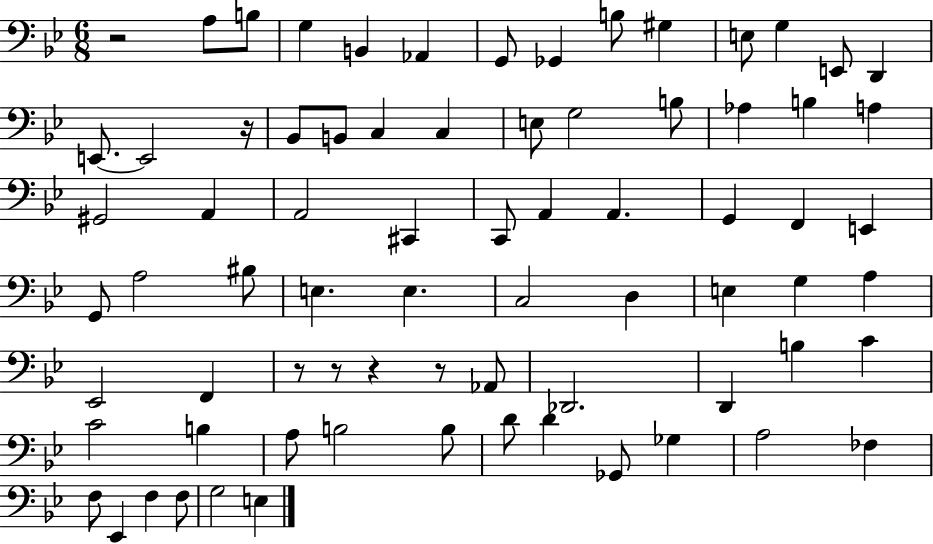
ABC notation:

X:1
T:
M:6/8
L:1/8
K:Bb clef=bass
z4 A, =B, | G,2 =B,,2 _A,,2 | G,, _G,,2 =B, ^G,2 | =E, G,2 =E,, D,,2 |
=E,,3/2- =E,,4 z/2 | B,, =B,, C,2 C,2 | =E, G,4 =B, | _A,2 =B,2 =A,2 |
^G,,4 A,,2 | A,,4 ^C,,2 | C,, A,,2 A,,3 | G,,2 F,,2 =E,,2 |
G,, A,4 ^B, | =E,3 =E,3 | C,4 D,2 | =E,2 G,2 A,2 |
E,,4 F,,2 | z z z2 z _A,, | _D,,6 | D,,2 =B,2 C2 |
C4 =B,2 | A, =B,4 =B, | D D2 _G,, _G,2 | A,4 _F,2 |
F, E,,2 F,2 F, | G,4 =E,2 |]